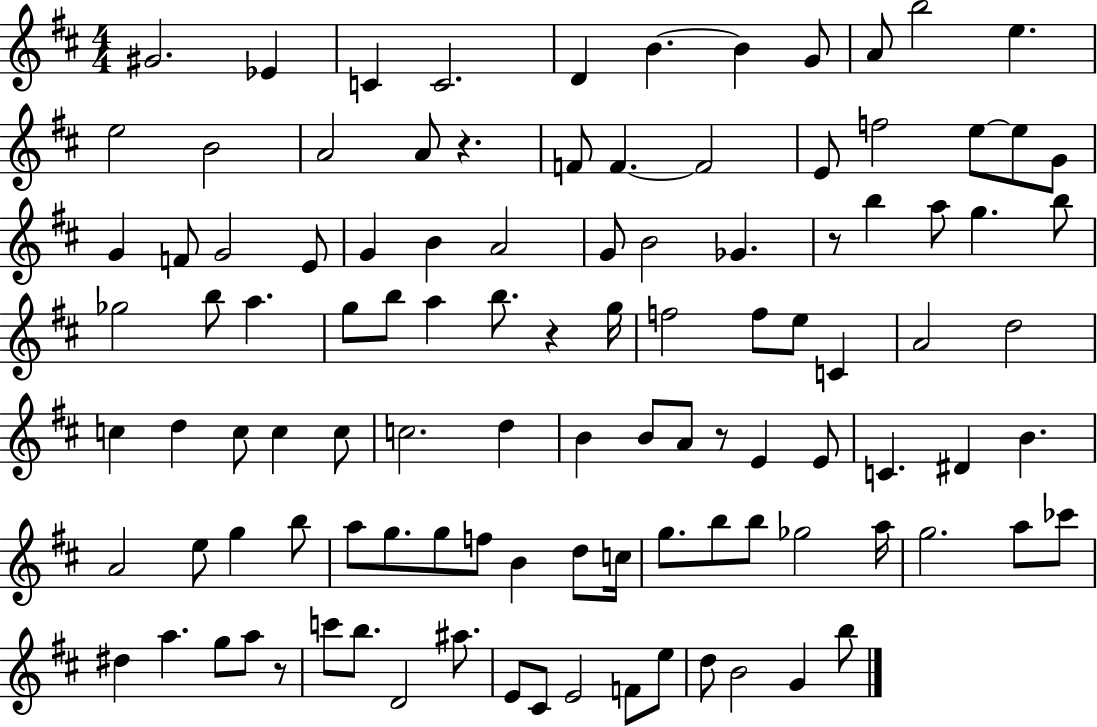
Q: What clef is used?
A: treble